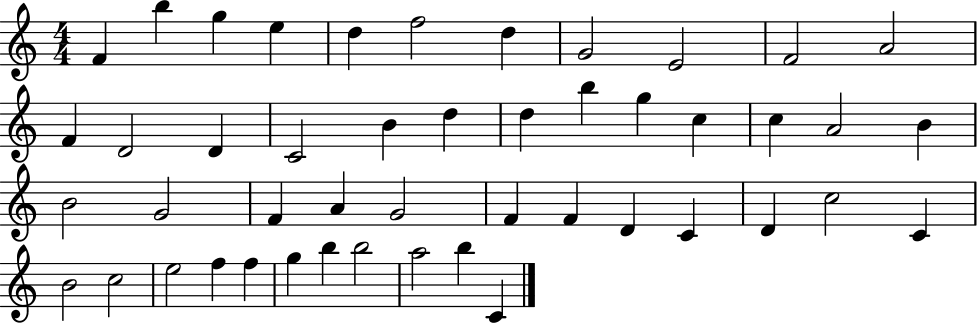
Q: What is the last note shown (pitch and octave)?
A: C4